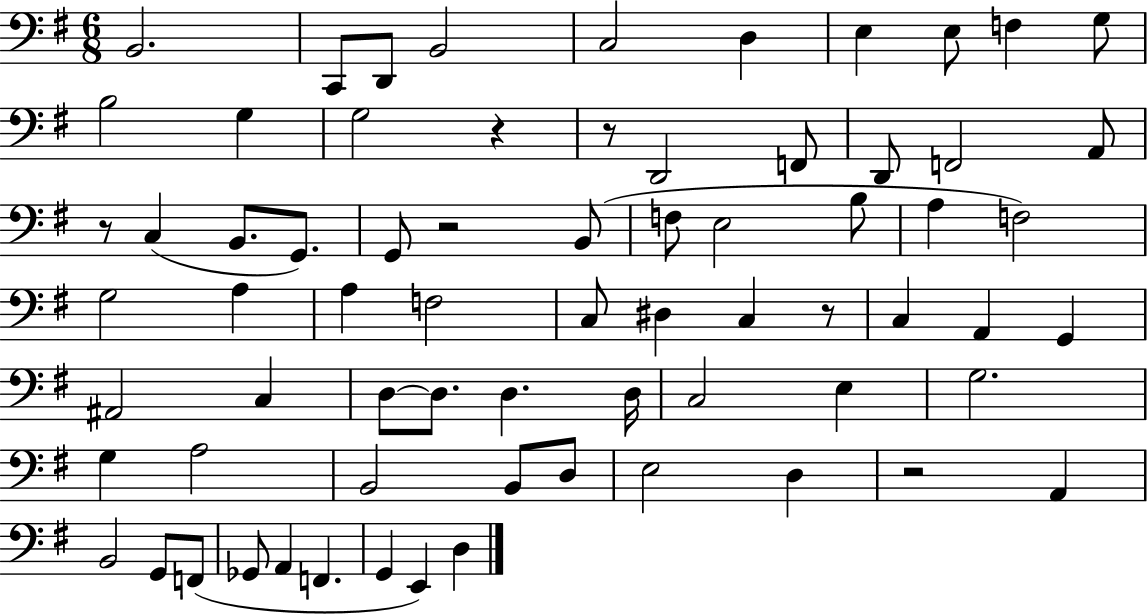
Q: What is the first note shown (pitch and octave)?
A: B2